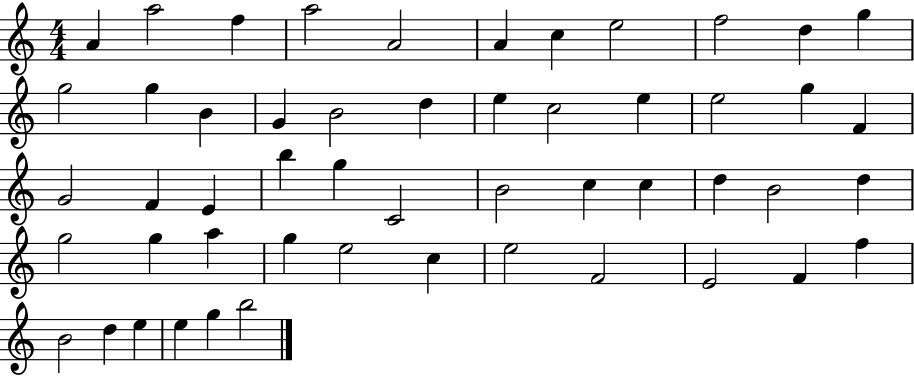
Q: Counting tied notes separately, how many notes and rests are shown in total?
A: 52